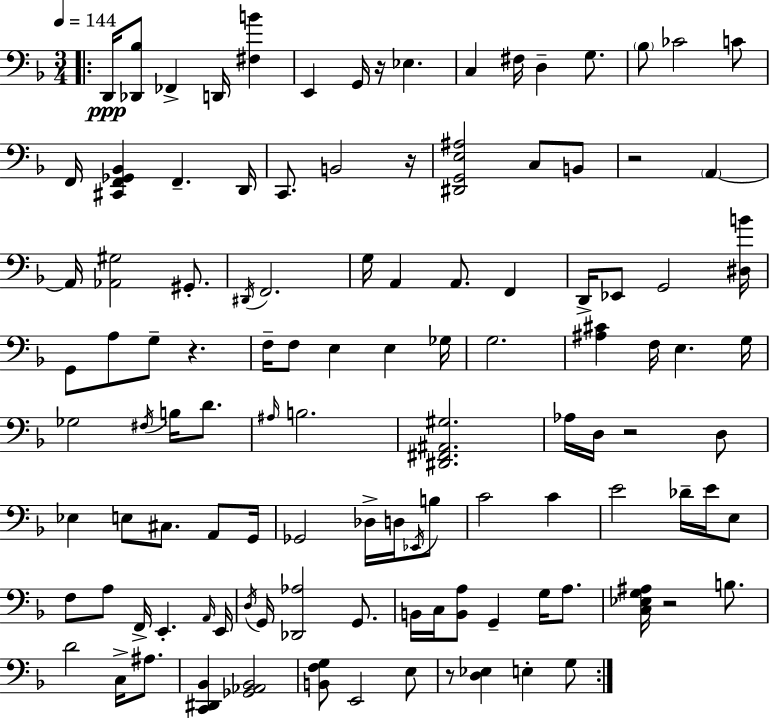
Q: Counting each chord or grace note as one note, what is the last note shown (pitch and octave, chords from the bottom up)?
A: G3